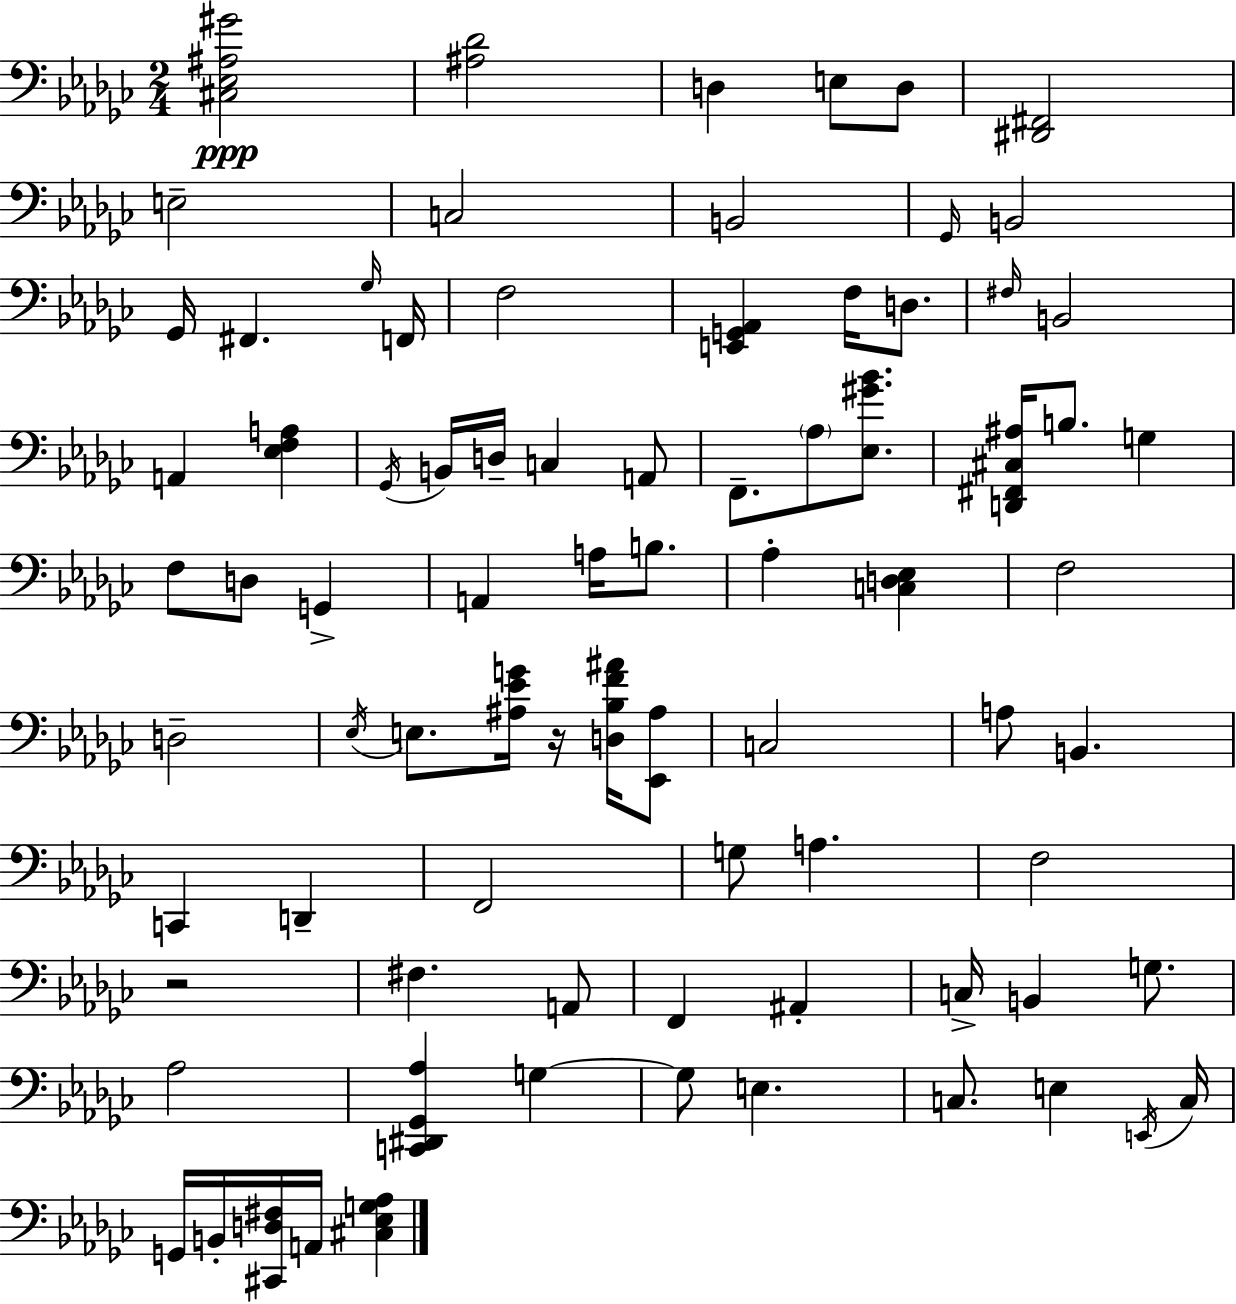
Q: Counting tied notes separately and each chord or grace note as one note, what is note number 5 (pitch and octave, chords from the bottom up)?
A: D3